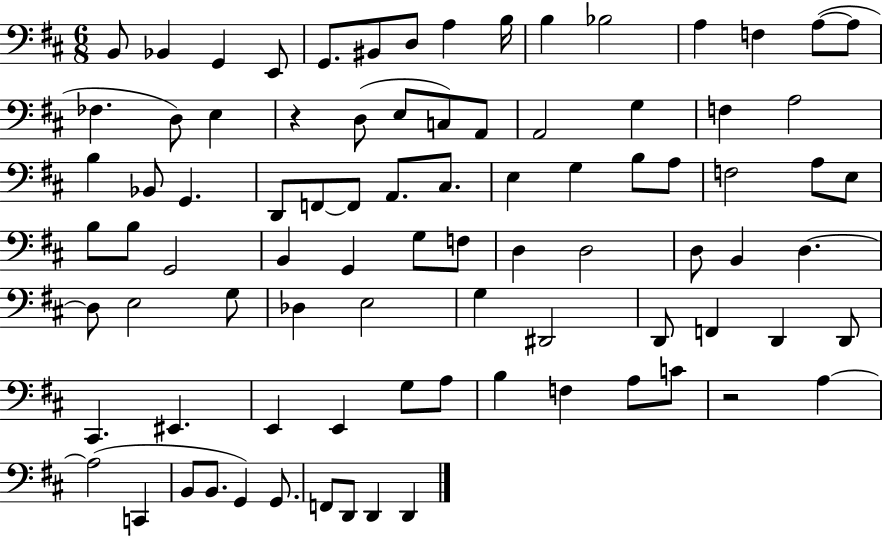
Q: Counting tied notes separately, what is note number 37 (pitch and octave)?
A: B3